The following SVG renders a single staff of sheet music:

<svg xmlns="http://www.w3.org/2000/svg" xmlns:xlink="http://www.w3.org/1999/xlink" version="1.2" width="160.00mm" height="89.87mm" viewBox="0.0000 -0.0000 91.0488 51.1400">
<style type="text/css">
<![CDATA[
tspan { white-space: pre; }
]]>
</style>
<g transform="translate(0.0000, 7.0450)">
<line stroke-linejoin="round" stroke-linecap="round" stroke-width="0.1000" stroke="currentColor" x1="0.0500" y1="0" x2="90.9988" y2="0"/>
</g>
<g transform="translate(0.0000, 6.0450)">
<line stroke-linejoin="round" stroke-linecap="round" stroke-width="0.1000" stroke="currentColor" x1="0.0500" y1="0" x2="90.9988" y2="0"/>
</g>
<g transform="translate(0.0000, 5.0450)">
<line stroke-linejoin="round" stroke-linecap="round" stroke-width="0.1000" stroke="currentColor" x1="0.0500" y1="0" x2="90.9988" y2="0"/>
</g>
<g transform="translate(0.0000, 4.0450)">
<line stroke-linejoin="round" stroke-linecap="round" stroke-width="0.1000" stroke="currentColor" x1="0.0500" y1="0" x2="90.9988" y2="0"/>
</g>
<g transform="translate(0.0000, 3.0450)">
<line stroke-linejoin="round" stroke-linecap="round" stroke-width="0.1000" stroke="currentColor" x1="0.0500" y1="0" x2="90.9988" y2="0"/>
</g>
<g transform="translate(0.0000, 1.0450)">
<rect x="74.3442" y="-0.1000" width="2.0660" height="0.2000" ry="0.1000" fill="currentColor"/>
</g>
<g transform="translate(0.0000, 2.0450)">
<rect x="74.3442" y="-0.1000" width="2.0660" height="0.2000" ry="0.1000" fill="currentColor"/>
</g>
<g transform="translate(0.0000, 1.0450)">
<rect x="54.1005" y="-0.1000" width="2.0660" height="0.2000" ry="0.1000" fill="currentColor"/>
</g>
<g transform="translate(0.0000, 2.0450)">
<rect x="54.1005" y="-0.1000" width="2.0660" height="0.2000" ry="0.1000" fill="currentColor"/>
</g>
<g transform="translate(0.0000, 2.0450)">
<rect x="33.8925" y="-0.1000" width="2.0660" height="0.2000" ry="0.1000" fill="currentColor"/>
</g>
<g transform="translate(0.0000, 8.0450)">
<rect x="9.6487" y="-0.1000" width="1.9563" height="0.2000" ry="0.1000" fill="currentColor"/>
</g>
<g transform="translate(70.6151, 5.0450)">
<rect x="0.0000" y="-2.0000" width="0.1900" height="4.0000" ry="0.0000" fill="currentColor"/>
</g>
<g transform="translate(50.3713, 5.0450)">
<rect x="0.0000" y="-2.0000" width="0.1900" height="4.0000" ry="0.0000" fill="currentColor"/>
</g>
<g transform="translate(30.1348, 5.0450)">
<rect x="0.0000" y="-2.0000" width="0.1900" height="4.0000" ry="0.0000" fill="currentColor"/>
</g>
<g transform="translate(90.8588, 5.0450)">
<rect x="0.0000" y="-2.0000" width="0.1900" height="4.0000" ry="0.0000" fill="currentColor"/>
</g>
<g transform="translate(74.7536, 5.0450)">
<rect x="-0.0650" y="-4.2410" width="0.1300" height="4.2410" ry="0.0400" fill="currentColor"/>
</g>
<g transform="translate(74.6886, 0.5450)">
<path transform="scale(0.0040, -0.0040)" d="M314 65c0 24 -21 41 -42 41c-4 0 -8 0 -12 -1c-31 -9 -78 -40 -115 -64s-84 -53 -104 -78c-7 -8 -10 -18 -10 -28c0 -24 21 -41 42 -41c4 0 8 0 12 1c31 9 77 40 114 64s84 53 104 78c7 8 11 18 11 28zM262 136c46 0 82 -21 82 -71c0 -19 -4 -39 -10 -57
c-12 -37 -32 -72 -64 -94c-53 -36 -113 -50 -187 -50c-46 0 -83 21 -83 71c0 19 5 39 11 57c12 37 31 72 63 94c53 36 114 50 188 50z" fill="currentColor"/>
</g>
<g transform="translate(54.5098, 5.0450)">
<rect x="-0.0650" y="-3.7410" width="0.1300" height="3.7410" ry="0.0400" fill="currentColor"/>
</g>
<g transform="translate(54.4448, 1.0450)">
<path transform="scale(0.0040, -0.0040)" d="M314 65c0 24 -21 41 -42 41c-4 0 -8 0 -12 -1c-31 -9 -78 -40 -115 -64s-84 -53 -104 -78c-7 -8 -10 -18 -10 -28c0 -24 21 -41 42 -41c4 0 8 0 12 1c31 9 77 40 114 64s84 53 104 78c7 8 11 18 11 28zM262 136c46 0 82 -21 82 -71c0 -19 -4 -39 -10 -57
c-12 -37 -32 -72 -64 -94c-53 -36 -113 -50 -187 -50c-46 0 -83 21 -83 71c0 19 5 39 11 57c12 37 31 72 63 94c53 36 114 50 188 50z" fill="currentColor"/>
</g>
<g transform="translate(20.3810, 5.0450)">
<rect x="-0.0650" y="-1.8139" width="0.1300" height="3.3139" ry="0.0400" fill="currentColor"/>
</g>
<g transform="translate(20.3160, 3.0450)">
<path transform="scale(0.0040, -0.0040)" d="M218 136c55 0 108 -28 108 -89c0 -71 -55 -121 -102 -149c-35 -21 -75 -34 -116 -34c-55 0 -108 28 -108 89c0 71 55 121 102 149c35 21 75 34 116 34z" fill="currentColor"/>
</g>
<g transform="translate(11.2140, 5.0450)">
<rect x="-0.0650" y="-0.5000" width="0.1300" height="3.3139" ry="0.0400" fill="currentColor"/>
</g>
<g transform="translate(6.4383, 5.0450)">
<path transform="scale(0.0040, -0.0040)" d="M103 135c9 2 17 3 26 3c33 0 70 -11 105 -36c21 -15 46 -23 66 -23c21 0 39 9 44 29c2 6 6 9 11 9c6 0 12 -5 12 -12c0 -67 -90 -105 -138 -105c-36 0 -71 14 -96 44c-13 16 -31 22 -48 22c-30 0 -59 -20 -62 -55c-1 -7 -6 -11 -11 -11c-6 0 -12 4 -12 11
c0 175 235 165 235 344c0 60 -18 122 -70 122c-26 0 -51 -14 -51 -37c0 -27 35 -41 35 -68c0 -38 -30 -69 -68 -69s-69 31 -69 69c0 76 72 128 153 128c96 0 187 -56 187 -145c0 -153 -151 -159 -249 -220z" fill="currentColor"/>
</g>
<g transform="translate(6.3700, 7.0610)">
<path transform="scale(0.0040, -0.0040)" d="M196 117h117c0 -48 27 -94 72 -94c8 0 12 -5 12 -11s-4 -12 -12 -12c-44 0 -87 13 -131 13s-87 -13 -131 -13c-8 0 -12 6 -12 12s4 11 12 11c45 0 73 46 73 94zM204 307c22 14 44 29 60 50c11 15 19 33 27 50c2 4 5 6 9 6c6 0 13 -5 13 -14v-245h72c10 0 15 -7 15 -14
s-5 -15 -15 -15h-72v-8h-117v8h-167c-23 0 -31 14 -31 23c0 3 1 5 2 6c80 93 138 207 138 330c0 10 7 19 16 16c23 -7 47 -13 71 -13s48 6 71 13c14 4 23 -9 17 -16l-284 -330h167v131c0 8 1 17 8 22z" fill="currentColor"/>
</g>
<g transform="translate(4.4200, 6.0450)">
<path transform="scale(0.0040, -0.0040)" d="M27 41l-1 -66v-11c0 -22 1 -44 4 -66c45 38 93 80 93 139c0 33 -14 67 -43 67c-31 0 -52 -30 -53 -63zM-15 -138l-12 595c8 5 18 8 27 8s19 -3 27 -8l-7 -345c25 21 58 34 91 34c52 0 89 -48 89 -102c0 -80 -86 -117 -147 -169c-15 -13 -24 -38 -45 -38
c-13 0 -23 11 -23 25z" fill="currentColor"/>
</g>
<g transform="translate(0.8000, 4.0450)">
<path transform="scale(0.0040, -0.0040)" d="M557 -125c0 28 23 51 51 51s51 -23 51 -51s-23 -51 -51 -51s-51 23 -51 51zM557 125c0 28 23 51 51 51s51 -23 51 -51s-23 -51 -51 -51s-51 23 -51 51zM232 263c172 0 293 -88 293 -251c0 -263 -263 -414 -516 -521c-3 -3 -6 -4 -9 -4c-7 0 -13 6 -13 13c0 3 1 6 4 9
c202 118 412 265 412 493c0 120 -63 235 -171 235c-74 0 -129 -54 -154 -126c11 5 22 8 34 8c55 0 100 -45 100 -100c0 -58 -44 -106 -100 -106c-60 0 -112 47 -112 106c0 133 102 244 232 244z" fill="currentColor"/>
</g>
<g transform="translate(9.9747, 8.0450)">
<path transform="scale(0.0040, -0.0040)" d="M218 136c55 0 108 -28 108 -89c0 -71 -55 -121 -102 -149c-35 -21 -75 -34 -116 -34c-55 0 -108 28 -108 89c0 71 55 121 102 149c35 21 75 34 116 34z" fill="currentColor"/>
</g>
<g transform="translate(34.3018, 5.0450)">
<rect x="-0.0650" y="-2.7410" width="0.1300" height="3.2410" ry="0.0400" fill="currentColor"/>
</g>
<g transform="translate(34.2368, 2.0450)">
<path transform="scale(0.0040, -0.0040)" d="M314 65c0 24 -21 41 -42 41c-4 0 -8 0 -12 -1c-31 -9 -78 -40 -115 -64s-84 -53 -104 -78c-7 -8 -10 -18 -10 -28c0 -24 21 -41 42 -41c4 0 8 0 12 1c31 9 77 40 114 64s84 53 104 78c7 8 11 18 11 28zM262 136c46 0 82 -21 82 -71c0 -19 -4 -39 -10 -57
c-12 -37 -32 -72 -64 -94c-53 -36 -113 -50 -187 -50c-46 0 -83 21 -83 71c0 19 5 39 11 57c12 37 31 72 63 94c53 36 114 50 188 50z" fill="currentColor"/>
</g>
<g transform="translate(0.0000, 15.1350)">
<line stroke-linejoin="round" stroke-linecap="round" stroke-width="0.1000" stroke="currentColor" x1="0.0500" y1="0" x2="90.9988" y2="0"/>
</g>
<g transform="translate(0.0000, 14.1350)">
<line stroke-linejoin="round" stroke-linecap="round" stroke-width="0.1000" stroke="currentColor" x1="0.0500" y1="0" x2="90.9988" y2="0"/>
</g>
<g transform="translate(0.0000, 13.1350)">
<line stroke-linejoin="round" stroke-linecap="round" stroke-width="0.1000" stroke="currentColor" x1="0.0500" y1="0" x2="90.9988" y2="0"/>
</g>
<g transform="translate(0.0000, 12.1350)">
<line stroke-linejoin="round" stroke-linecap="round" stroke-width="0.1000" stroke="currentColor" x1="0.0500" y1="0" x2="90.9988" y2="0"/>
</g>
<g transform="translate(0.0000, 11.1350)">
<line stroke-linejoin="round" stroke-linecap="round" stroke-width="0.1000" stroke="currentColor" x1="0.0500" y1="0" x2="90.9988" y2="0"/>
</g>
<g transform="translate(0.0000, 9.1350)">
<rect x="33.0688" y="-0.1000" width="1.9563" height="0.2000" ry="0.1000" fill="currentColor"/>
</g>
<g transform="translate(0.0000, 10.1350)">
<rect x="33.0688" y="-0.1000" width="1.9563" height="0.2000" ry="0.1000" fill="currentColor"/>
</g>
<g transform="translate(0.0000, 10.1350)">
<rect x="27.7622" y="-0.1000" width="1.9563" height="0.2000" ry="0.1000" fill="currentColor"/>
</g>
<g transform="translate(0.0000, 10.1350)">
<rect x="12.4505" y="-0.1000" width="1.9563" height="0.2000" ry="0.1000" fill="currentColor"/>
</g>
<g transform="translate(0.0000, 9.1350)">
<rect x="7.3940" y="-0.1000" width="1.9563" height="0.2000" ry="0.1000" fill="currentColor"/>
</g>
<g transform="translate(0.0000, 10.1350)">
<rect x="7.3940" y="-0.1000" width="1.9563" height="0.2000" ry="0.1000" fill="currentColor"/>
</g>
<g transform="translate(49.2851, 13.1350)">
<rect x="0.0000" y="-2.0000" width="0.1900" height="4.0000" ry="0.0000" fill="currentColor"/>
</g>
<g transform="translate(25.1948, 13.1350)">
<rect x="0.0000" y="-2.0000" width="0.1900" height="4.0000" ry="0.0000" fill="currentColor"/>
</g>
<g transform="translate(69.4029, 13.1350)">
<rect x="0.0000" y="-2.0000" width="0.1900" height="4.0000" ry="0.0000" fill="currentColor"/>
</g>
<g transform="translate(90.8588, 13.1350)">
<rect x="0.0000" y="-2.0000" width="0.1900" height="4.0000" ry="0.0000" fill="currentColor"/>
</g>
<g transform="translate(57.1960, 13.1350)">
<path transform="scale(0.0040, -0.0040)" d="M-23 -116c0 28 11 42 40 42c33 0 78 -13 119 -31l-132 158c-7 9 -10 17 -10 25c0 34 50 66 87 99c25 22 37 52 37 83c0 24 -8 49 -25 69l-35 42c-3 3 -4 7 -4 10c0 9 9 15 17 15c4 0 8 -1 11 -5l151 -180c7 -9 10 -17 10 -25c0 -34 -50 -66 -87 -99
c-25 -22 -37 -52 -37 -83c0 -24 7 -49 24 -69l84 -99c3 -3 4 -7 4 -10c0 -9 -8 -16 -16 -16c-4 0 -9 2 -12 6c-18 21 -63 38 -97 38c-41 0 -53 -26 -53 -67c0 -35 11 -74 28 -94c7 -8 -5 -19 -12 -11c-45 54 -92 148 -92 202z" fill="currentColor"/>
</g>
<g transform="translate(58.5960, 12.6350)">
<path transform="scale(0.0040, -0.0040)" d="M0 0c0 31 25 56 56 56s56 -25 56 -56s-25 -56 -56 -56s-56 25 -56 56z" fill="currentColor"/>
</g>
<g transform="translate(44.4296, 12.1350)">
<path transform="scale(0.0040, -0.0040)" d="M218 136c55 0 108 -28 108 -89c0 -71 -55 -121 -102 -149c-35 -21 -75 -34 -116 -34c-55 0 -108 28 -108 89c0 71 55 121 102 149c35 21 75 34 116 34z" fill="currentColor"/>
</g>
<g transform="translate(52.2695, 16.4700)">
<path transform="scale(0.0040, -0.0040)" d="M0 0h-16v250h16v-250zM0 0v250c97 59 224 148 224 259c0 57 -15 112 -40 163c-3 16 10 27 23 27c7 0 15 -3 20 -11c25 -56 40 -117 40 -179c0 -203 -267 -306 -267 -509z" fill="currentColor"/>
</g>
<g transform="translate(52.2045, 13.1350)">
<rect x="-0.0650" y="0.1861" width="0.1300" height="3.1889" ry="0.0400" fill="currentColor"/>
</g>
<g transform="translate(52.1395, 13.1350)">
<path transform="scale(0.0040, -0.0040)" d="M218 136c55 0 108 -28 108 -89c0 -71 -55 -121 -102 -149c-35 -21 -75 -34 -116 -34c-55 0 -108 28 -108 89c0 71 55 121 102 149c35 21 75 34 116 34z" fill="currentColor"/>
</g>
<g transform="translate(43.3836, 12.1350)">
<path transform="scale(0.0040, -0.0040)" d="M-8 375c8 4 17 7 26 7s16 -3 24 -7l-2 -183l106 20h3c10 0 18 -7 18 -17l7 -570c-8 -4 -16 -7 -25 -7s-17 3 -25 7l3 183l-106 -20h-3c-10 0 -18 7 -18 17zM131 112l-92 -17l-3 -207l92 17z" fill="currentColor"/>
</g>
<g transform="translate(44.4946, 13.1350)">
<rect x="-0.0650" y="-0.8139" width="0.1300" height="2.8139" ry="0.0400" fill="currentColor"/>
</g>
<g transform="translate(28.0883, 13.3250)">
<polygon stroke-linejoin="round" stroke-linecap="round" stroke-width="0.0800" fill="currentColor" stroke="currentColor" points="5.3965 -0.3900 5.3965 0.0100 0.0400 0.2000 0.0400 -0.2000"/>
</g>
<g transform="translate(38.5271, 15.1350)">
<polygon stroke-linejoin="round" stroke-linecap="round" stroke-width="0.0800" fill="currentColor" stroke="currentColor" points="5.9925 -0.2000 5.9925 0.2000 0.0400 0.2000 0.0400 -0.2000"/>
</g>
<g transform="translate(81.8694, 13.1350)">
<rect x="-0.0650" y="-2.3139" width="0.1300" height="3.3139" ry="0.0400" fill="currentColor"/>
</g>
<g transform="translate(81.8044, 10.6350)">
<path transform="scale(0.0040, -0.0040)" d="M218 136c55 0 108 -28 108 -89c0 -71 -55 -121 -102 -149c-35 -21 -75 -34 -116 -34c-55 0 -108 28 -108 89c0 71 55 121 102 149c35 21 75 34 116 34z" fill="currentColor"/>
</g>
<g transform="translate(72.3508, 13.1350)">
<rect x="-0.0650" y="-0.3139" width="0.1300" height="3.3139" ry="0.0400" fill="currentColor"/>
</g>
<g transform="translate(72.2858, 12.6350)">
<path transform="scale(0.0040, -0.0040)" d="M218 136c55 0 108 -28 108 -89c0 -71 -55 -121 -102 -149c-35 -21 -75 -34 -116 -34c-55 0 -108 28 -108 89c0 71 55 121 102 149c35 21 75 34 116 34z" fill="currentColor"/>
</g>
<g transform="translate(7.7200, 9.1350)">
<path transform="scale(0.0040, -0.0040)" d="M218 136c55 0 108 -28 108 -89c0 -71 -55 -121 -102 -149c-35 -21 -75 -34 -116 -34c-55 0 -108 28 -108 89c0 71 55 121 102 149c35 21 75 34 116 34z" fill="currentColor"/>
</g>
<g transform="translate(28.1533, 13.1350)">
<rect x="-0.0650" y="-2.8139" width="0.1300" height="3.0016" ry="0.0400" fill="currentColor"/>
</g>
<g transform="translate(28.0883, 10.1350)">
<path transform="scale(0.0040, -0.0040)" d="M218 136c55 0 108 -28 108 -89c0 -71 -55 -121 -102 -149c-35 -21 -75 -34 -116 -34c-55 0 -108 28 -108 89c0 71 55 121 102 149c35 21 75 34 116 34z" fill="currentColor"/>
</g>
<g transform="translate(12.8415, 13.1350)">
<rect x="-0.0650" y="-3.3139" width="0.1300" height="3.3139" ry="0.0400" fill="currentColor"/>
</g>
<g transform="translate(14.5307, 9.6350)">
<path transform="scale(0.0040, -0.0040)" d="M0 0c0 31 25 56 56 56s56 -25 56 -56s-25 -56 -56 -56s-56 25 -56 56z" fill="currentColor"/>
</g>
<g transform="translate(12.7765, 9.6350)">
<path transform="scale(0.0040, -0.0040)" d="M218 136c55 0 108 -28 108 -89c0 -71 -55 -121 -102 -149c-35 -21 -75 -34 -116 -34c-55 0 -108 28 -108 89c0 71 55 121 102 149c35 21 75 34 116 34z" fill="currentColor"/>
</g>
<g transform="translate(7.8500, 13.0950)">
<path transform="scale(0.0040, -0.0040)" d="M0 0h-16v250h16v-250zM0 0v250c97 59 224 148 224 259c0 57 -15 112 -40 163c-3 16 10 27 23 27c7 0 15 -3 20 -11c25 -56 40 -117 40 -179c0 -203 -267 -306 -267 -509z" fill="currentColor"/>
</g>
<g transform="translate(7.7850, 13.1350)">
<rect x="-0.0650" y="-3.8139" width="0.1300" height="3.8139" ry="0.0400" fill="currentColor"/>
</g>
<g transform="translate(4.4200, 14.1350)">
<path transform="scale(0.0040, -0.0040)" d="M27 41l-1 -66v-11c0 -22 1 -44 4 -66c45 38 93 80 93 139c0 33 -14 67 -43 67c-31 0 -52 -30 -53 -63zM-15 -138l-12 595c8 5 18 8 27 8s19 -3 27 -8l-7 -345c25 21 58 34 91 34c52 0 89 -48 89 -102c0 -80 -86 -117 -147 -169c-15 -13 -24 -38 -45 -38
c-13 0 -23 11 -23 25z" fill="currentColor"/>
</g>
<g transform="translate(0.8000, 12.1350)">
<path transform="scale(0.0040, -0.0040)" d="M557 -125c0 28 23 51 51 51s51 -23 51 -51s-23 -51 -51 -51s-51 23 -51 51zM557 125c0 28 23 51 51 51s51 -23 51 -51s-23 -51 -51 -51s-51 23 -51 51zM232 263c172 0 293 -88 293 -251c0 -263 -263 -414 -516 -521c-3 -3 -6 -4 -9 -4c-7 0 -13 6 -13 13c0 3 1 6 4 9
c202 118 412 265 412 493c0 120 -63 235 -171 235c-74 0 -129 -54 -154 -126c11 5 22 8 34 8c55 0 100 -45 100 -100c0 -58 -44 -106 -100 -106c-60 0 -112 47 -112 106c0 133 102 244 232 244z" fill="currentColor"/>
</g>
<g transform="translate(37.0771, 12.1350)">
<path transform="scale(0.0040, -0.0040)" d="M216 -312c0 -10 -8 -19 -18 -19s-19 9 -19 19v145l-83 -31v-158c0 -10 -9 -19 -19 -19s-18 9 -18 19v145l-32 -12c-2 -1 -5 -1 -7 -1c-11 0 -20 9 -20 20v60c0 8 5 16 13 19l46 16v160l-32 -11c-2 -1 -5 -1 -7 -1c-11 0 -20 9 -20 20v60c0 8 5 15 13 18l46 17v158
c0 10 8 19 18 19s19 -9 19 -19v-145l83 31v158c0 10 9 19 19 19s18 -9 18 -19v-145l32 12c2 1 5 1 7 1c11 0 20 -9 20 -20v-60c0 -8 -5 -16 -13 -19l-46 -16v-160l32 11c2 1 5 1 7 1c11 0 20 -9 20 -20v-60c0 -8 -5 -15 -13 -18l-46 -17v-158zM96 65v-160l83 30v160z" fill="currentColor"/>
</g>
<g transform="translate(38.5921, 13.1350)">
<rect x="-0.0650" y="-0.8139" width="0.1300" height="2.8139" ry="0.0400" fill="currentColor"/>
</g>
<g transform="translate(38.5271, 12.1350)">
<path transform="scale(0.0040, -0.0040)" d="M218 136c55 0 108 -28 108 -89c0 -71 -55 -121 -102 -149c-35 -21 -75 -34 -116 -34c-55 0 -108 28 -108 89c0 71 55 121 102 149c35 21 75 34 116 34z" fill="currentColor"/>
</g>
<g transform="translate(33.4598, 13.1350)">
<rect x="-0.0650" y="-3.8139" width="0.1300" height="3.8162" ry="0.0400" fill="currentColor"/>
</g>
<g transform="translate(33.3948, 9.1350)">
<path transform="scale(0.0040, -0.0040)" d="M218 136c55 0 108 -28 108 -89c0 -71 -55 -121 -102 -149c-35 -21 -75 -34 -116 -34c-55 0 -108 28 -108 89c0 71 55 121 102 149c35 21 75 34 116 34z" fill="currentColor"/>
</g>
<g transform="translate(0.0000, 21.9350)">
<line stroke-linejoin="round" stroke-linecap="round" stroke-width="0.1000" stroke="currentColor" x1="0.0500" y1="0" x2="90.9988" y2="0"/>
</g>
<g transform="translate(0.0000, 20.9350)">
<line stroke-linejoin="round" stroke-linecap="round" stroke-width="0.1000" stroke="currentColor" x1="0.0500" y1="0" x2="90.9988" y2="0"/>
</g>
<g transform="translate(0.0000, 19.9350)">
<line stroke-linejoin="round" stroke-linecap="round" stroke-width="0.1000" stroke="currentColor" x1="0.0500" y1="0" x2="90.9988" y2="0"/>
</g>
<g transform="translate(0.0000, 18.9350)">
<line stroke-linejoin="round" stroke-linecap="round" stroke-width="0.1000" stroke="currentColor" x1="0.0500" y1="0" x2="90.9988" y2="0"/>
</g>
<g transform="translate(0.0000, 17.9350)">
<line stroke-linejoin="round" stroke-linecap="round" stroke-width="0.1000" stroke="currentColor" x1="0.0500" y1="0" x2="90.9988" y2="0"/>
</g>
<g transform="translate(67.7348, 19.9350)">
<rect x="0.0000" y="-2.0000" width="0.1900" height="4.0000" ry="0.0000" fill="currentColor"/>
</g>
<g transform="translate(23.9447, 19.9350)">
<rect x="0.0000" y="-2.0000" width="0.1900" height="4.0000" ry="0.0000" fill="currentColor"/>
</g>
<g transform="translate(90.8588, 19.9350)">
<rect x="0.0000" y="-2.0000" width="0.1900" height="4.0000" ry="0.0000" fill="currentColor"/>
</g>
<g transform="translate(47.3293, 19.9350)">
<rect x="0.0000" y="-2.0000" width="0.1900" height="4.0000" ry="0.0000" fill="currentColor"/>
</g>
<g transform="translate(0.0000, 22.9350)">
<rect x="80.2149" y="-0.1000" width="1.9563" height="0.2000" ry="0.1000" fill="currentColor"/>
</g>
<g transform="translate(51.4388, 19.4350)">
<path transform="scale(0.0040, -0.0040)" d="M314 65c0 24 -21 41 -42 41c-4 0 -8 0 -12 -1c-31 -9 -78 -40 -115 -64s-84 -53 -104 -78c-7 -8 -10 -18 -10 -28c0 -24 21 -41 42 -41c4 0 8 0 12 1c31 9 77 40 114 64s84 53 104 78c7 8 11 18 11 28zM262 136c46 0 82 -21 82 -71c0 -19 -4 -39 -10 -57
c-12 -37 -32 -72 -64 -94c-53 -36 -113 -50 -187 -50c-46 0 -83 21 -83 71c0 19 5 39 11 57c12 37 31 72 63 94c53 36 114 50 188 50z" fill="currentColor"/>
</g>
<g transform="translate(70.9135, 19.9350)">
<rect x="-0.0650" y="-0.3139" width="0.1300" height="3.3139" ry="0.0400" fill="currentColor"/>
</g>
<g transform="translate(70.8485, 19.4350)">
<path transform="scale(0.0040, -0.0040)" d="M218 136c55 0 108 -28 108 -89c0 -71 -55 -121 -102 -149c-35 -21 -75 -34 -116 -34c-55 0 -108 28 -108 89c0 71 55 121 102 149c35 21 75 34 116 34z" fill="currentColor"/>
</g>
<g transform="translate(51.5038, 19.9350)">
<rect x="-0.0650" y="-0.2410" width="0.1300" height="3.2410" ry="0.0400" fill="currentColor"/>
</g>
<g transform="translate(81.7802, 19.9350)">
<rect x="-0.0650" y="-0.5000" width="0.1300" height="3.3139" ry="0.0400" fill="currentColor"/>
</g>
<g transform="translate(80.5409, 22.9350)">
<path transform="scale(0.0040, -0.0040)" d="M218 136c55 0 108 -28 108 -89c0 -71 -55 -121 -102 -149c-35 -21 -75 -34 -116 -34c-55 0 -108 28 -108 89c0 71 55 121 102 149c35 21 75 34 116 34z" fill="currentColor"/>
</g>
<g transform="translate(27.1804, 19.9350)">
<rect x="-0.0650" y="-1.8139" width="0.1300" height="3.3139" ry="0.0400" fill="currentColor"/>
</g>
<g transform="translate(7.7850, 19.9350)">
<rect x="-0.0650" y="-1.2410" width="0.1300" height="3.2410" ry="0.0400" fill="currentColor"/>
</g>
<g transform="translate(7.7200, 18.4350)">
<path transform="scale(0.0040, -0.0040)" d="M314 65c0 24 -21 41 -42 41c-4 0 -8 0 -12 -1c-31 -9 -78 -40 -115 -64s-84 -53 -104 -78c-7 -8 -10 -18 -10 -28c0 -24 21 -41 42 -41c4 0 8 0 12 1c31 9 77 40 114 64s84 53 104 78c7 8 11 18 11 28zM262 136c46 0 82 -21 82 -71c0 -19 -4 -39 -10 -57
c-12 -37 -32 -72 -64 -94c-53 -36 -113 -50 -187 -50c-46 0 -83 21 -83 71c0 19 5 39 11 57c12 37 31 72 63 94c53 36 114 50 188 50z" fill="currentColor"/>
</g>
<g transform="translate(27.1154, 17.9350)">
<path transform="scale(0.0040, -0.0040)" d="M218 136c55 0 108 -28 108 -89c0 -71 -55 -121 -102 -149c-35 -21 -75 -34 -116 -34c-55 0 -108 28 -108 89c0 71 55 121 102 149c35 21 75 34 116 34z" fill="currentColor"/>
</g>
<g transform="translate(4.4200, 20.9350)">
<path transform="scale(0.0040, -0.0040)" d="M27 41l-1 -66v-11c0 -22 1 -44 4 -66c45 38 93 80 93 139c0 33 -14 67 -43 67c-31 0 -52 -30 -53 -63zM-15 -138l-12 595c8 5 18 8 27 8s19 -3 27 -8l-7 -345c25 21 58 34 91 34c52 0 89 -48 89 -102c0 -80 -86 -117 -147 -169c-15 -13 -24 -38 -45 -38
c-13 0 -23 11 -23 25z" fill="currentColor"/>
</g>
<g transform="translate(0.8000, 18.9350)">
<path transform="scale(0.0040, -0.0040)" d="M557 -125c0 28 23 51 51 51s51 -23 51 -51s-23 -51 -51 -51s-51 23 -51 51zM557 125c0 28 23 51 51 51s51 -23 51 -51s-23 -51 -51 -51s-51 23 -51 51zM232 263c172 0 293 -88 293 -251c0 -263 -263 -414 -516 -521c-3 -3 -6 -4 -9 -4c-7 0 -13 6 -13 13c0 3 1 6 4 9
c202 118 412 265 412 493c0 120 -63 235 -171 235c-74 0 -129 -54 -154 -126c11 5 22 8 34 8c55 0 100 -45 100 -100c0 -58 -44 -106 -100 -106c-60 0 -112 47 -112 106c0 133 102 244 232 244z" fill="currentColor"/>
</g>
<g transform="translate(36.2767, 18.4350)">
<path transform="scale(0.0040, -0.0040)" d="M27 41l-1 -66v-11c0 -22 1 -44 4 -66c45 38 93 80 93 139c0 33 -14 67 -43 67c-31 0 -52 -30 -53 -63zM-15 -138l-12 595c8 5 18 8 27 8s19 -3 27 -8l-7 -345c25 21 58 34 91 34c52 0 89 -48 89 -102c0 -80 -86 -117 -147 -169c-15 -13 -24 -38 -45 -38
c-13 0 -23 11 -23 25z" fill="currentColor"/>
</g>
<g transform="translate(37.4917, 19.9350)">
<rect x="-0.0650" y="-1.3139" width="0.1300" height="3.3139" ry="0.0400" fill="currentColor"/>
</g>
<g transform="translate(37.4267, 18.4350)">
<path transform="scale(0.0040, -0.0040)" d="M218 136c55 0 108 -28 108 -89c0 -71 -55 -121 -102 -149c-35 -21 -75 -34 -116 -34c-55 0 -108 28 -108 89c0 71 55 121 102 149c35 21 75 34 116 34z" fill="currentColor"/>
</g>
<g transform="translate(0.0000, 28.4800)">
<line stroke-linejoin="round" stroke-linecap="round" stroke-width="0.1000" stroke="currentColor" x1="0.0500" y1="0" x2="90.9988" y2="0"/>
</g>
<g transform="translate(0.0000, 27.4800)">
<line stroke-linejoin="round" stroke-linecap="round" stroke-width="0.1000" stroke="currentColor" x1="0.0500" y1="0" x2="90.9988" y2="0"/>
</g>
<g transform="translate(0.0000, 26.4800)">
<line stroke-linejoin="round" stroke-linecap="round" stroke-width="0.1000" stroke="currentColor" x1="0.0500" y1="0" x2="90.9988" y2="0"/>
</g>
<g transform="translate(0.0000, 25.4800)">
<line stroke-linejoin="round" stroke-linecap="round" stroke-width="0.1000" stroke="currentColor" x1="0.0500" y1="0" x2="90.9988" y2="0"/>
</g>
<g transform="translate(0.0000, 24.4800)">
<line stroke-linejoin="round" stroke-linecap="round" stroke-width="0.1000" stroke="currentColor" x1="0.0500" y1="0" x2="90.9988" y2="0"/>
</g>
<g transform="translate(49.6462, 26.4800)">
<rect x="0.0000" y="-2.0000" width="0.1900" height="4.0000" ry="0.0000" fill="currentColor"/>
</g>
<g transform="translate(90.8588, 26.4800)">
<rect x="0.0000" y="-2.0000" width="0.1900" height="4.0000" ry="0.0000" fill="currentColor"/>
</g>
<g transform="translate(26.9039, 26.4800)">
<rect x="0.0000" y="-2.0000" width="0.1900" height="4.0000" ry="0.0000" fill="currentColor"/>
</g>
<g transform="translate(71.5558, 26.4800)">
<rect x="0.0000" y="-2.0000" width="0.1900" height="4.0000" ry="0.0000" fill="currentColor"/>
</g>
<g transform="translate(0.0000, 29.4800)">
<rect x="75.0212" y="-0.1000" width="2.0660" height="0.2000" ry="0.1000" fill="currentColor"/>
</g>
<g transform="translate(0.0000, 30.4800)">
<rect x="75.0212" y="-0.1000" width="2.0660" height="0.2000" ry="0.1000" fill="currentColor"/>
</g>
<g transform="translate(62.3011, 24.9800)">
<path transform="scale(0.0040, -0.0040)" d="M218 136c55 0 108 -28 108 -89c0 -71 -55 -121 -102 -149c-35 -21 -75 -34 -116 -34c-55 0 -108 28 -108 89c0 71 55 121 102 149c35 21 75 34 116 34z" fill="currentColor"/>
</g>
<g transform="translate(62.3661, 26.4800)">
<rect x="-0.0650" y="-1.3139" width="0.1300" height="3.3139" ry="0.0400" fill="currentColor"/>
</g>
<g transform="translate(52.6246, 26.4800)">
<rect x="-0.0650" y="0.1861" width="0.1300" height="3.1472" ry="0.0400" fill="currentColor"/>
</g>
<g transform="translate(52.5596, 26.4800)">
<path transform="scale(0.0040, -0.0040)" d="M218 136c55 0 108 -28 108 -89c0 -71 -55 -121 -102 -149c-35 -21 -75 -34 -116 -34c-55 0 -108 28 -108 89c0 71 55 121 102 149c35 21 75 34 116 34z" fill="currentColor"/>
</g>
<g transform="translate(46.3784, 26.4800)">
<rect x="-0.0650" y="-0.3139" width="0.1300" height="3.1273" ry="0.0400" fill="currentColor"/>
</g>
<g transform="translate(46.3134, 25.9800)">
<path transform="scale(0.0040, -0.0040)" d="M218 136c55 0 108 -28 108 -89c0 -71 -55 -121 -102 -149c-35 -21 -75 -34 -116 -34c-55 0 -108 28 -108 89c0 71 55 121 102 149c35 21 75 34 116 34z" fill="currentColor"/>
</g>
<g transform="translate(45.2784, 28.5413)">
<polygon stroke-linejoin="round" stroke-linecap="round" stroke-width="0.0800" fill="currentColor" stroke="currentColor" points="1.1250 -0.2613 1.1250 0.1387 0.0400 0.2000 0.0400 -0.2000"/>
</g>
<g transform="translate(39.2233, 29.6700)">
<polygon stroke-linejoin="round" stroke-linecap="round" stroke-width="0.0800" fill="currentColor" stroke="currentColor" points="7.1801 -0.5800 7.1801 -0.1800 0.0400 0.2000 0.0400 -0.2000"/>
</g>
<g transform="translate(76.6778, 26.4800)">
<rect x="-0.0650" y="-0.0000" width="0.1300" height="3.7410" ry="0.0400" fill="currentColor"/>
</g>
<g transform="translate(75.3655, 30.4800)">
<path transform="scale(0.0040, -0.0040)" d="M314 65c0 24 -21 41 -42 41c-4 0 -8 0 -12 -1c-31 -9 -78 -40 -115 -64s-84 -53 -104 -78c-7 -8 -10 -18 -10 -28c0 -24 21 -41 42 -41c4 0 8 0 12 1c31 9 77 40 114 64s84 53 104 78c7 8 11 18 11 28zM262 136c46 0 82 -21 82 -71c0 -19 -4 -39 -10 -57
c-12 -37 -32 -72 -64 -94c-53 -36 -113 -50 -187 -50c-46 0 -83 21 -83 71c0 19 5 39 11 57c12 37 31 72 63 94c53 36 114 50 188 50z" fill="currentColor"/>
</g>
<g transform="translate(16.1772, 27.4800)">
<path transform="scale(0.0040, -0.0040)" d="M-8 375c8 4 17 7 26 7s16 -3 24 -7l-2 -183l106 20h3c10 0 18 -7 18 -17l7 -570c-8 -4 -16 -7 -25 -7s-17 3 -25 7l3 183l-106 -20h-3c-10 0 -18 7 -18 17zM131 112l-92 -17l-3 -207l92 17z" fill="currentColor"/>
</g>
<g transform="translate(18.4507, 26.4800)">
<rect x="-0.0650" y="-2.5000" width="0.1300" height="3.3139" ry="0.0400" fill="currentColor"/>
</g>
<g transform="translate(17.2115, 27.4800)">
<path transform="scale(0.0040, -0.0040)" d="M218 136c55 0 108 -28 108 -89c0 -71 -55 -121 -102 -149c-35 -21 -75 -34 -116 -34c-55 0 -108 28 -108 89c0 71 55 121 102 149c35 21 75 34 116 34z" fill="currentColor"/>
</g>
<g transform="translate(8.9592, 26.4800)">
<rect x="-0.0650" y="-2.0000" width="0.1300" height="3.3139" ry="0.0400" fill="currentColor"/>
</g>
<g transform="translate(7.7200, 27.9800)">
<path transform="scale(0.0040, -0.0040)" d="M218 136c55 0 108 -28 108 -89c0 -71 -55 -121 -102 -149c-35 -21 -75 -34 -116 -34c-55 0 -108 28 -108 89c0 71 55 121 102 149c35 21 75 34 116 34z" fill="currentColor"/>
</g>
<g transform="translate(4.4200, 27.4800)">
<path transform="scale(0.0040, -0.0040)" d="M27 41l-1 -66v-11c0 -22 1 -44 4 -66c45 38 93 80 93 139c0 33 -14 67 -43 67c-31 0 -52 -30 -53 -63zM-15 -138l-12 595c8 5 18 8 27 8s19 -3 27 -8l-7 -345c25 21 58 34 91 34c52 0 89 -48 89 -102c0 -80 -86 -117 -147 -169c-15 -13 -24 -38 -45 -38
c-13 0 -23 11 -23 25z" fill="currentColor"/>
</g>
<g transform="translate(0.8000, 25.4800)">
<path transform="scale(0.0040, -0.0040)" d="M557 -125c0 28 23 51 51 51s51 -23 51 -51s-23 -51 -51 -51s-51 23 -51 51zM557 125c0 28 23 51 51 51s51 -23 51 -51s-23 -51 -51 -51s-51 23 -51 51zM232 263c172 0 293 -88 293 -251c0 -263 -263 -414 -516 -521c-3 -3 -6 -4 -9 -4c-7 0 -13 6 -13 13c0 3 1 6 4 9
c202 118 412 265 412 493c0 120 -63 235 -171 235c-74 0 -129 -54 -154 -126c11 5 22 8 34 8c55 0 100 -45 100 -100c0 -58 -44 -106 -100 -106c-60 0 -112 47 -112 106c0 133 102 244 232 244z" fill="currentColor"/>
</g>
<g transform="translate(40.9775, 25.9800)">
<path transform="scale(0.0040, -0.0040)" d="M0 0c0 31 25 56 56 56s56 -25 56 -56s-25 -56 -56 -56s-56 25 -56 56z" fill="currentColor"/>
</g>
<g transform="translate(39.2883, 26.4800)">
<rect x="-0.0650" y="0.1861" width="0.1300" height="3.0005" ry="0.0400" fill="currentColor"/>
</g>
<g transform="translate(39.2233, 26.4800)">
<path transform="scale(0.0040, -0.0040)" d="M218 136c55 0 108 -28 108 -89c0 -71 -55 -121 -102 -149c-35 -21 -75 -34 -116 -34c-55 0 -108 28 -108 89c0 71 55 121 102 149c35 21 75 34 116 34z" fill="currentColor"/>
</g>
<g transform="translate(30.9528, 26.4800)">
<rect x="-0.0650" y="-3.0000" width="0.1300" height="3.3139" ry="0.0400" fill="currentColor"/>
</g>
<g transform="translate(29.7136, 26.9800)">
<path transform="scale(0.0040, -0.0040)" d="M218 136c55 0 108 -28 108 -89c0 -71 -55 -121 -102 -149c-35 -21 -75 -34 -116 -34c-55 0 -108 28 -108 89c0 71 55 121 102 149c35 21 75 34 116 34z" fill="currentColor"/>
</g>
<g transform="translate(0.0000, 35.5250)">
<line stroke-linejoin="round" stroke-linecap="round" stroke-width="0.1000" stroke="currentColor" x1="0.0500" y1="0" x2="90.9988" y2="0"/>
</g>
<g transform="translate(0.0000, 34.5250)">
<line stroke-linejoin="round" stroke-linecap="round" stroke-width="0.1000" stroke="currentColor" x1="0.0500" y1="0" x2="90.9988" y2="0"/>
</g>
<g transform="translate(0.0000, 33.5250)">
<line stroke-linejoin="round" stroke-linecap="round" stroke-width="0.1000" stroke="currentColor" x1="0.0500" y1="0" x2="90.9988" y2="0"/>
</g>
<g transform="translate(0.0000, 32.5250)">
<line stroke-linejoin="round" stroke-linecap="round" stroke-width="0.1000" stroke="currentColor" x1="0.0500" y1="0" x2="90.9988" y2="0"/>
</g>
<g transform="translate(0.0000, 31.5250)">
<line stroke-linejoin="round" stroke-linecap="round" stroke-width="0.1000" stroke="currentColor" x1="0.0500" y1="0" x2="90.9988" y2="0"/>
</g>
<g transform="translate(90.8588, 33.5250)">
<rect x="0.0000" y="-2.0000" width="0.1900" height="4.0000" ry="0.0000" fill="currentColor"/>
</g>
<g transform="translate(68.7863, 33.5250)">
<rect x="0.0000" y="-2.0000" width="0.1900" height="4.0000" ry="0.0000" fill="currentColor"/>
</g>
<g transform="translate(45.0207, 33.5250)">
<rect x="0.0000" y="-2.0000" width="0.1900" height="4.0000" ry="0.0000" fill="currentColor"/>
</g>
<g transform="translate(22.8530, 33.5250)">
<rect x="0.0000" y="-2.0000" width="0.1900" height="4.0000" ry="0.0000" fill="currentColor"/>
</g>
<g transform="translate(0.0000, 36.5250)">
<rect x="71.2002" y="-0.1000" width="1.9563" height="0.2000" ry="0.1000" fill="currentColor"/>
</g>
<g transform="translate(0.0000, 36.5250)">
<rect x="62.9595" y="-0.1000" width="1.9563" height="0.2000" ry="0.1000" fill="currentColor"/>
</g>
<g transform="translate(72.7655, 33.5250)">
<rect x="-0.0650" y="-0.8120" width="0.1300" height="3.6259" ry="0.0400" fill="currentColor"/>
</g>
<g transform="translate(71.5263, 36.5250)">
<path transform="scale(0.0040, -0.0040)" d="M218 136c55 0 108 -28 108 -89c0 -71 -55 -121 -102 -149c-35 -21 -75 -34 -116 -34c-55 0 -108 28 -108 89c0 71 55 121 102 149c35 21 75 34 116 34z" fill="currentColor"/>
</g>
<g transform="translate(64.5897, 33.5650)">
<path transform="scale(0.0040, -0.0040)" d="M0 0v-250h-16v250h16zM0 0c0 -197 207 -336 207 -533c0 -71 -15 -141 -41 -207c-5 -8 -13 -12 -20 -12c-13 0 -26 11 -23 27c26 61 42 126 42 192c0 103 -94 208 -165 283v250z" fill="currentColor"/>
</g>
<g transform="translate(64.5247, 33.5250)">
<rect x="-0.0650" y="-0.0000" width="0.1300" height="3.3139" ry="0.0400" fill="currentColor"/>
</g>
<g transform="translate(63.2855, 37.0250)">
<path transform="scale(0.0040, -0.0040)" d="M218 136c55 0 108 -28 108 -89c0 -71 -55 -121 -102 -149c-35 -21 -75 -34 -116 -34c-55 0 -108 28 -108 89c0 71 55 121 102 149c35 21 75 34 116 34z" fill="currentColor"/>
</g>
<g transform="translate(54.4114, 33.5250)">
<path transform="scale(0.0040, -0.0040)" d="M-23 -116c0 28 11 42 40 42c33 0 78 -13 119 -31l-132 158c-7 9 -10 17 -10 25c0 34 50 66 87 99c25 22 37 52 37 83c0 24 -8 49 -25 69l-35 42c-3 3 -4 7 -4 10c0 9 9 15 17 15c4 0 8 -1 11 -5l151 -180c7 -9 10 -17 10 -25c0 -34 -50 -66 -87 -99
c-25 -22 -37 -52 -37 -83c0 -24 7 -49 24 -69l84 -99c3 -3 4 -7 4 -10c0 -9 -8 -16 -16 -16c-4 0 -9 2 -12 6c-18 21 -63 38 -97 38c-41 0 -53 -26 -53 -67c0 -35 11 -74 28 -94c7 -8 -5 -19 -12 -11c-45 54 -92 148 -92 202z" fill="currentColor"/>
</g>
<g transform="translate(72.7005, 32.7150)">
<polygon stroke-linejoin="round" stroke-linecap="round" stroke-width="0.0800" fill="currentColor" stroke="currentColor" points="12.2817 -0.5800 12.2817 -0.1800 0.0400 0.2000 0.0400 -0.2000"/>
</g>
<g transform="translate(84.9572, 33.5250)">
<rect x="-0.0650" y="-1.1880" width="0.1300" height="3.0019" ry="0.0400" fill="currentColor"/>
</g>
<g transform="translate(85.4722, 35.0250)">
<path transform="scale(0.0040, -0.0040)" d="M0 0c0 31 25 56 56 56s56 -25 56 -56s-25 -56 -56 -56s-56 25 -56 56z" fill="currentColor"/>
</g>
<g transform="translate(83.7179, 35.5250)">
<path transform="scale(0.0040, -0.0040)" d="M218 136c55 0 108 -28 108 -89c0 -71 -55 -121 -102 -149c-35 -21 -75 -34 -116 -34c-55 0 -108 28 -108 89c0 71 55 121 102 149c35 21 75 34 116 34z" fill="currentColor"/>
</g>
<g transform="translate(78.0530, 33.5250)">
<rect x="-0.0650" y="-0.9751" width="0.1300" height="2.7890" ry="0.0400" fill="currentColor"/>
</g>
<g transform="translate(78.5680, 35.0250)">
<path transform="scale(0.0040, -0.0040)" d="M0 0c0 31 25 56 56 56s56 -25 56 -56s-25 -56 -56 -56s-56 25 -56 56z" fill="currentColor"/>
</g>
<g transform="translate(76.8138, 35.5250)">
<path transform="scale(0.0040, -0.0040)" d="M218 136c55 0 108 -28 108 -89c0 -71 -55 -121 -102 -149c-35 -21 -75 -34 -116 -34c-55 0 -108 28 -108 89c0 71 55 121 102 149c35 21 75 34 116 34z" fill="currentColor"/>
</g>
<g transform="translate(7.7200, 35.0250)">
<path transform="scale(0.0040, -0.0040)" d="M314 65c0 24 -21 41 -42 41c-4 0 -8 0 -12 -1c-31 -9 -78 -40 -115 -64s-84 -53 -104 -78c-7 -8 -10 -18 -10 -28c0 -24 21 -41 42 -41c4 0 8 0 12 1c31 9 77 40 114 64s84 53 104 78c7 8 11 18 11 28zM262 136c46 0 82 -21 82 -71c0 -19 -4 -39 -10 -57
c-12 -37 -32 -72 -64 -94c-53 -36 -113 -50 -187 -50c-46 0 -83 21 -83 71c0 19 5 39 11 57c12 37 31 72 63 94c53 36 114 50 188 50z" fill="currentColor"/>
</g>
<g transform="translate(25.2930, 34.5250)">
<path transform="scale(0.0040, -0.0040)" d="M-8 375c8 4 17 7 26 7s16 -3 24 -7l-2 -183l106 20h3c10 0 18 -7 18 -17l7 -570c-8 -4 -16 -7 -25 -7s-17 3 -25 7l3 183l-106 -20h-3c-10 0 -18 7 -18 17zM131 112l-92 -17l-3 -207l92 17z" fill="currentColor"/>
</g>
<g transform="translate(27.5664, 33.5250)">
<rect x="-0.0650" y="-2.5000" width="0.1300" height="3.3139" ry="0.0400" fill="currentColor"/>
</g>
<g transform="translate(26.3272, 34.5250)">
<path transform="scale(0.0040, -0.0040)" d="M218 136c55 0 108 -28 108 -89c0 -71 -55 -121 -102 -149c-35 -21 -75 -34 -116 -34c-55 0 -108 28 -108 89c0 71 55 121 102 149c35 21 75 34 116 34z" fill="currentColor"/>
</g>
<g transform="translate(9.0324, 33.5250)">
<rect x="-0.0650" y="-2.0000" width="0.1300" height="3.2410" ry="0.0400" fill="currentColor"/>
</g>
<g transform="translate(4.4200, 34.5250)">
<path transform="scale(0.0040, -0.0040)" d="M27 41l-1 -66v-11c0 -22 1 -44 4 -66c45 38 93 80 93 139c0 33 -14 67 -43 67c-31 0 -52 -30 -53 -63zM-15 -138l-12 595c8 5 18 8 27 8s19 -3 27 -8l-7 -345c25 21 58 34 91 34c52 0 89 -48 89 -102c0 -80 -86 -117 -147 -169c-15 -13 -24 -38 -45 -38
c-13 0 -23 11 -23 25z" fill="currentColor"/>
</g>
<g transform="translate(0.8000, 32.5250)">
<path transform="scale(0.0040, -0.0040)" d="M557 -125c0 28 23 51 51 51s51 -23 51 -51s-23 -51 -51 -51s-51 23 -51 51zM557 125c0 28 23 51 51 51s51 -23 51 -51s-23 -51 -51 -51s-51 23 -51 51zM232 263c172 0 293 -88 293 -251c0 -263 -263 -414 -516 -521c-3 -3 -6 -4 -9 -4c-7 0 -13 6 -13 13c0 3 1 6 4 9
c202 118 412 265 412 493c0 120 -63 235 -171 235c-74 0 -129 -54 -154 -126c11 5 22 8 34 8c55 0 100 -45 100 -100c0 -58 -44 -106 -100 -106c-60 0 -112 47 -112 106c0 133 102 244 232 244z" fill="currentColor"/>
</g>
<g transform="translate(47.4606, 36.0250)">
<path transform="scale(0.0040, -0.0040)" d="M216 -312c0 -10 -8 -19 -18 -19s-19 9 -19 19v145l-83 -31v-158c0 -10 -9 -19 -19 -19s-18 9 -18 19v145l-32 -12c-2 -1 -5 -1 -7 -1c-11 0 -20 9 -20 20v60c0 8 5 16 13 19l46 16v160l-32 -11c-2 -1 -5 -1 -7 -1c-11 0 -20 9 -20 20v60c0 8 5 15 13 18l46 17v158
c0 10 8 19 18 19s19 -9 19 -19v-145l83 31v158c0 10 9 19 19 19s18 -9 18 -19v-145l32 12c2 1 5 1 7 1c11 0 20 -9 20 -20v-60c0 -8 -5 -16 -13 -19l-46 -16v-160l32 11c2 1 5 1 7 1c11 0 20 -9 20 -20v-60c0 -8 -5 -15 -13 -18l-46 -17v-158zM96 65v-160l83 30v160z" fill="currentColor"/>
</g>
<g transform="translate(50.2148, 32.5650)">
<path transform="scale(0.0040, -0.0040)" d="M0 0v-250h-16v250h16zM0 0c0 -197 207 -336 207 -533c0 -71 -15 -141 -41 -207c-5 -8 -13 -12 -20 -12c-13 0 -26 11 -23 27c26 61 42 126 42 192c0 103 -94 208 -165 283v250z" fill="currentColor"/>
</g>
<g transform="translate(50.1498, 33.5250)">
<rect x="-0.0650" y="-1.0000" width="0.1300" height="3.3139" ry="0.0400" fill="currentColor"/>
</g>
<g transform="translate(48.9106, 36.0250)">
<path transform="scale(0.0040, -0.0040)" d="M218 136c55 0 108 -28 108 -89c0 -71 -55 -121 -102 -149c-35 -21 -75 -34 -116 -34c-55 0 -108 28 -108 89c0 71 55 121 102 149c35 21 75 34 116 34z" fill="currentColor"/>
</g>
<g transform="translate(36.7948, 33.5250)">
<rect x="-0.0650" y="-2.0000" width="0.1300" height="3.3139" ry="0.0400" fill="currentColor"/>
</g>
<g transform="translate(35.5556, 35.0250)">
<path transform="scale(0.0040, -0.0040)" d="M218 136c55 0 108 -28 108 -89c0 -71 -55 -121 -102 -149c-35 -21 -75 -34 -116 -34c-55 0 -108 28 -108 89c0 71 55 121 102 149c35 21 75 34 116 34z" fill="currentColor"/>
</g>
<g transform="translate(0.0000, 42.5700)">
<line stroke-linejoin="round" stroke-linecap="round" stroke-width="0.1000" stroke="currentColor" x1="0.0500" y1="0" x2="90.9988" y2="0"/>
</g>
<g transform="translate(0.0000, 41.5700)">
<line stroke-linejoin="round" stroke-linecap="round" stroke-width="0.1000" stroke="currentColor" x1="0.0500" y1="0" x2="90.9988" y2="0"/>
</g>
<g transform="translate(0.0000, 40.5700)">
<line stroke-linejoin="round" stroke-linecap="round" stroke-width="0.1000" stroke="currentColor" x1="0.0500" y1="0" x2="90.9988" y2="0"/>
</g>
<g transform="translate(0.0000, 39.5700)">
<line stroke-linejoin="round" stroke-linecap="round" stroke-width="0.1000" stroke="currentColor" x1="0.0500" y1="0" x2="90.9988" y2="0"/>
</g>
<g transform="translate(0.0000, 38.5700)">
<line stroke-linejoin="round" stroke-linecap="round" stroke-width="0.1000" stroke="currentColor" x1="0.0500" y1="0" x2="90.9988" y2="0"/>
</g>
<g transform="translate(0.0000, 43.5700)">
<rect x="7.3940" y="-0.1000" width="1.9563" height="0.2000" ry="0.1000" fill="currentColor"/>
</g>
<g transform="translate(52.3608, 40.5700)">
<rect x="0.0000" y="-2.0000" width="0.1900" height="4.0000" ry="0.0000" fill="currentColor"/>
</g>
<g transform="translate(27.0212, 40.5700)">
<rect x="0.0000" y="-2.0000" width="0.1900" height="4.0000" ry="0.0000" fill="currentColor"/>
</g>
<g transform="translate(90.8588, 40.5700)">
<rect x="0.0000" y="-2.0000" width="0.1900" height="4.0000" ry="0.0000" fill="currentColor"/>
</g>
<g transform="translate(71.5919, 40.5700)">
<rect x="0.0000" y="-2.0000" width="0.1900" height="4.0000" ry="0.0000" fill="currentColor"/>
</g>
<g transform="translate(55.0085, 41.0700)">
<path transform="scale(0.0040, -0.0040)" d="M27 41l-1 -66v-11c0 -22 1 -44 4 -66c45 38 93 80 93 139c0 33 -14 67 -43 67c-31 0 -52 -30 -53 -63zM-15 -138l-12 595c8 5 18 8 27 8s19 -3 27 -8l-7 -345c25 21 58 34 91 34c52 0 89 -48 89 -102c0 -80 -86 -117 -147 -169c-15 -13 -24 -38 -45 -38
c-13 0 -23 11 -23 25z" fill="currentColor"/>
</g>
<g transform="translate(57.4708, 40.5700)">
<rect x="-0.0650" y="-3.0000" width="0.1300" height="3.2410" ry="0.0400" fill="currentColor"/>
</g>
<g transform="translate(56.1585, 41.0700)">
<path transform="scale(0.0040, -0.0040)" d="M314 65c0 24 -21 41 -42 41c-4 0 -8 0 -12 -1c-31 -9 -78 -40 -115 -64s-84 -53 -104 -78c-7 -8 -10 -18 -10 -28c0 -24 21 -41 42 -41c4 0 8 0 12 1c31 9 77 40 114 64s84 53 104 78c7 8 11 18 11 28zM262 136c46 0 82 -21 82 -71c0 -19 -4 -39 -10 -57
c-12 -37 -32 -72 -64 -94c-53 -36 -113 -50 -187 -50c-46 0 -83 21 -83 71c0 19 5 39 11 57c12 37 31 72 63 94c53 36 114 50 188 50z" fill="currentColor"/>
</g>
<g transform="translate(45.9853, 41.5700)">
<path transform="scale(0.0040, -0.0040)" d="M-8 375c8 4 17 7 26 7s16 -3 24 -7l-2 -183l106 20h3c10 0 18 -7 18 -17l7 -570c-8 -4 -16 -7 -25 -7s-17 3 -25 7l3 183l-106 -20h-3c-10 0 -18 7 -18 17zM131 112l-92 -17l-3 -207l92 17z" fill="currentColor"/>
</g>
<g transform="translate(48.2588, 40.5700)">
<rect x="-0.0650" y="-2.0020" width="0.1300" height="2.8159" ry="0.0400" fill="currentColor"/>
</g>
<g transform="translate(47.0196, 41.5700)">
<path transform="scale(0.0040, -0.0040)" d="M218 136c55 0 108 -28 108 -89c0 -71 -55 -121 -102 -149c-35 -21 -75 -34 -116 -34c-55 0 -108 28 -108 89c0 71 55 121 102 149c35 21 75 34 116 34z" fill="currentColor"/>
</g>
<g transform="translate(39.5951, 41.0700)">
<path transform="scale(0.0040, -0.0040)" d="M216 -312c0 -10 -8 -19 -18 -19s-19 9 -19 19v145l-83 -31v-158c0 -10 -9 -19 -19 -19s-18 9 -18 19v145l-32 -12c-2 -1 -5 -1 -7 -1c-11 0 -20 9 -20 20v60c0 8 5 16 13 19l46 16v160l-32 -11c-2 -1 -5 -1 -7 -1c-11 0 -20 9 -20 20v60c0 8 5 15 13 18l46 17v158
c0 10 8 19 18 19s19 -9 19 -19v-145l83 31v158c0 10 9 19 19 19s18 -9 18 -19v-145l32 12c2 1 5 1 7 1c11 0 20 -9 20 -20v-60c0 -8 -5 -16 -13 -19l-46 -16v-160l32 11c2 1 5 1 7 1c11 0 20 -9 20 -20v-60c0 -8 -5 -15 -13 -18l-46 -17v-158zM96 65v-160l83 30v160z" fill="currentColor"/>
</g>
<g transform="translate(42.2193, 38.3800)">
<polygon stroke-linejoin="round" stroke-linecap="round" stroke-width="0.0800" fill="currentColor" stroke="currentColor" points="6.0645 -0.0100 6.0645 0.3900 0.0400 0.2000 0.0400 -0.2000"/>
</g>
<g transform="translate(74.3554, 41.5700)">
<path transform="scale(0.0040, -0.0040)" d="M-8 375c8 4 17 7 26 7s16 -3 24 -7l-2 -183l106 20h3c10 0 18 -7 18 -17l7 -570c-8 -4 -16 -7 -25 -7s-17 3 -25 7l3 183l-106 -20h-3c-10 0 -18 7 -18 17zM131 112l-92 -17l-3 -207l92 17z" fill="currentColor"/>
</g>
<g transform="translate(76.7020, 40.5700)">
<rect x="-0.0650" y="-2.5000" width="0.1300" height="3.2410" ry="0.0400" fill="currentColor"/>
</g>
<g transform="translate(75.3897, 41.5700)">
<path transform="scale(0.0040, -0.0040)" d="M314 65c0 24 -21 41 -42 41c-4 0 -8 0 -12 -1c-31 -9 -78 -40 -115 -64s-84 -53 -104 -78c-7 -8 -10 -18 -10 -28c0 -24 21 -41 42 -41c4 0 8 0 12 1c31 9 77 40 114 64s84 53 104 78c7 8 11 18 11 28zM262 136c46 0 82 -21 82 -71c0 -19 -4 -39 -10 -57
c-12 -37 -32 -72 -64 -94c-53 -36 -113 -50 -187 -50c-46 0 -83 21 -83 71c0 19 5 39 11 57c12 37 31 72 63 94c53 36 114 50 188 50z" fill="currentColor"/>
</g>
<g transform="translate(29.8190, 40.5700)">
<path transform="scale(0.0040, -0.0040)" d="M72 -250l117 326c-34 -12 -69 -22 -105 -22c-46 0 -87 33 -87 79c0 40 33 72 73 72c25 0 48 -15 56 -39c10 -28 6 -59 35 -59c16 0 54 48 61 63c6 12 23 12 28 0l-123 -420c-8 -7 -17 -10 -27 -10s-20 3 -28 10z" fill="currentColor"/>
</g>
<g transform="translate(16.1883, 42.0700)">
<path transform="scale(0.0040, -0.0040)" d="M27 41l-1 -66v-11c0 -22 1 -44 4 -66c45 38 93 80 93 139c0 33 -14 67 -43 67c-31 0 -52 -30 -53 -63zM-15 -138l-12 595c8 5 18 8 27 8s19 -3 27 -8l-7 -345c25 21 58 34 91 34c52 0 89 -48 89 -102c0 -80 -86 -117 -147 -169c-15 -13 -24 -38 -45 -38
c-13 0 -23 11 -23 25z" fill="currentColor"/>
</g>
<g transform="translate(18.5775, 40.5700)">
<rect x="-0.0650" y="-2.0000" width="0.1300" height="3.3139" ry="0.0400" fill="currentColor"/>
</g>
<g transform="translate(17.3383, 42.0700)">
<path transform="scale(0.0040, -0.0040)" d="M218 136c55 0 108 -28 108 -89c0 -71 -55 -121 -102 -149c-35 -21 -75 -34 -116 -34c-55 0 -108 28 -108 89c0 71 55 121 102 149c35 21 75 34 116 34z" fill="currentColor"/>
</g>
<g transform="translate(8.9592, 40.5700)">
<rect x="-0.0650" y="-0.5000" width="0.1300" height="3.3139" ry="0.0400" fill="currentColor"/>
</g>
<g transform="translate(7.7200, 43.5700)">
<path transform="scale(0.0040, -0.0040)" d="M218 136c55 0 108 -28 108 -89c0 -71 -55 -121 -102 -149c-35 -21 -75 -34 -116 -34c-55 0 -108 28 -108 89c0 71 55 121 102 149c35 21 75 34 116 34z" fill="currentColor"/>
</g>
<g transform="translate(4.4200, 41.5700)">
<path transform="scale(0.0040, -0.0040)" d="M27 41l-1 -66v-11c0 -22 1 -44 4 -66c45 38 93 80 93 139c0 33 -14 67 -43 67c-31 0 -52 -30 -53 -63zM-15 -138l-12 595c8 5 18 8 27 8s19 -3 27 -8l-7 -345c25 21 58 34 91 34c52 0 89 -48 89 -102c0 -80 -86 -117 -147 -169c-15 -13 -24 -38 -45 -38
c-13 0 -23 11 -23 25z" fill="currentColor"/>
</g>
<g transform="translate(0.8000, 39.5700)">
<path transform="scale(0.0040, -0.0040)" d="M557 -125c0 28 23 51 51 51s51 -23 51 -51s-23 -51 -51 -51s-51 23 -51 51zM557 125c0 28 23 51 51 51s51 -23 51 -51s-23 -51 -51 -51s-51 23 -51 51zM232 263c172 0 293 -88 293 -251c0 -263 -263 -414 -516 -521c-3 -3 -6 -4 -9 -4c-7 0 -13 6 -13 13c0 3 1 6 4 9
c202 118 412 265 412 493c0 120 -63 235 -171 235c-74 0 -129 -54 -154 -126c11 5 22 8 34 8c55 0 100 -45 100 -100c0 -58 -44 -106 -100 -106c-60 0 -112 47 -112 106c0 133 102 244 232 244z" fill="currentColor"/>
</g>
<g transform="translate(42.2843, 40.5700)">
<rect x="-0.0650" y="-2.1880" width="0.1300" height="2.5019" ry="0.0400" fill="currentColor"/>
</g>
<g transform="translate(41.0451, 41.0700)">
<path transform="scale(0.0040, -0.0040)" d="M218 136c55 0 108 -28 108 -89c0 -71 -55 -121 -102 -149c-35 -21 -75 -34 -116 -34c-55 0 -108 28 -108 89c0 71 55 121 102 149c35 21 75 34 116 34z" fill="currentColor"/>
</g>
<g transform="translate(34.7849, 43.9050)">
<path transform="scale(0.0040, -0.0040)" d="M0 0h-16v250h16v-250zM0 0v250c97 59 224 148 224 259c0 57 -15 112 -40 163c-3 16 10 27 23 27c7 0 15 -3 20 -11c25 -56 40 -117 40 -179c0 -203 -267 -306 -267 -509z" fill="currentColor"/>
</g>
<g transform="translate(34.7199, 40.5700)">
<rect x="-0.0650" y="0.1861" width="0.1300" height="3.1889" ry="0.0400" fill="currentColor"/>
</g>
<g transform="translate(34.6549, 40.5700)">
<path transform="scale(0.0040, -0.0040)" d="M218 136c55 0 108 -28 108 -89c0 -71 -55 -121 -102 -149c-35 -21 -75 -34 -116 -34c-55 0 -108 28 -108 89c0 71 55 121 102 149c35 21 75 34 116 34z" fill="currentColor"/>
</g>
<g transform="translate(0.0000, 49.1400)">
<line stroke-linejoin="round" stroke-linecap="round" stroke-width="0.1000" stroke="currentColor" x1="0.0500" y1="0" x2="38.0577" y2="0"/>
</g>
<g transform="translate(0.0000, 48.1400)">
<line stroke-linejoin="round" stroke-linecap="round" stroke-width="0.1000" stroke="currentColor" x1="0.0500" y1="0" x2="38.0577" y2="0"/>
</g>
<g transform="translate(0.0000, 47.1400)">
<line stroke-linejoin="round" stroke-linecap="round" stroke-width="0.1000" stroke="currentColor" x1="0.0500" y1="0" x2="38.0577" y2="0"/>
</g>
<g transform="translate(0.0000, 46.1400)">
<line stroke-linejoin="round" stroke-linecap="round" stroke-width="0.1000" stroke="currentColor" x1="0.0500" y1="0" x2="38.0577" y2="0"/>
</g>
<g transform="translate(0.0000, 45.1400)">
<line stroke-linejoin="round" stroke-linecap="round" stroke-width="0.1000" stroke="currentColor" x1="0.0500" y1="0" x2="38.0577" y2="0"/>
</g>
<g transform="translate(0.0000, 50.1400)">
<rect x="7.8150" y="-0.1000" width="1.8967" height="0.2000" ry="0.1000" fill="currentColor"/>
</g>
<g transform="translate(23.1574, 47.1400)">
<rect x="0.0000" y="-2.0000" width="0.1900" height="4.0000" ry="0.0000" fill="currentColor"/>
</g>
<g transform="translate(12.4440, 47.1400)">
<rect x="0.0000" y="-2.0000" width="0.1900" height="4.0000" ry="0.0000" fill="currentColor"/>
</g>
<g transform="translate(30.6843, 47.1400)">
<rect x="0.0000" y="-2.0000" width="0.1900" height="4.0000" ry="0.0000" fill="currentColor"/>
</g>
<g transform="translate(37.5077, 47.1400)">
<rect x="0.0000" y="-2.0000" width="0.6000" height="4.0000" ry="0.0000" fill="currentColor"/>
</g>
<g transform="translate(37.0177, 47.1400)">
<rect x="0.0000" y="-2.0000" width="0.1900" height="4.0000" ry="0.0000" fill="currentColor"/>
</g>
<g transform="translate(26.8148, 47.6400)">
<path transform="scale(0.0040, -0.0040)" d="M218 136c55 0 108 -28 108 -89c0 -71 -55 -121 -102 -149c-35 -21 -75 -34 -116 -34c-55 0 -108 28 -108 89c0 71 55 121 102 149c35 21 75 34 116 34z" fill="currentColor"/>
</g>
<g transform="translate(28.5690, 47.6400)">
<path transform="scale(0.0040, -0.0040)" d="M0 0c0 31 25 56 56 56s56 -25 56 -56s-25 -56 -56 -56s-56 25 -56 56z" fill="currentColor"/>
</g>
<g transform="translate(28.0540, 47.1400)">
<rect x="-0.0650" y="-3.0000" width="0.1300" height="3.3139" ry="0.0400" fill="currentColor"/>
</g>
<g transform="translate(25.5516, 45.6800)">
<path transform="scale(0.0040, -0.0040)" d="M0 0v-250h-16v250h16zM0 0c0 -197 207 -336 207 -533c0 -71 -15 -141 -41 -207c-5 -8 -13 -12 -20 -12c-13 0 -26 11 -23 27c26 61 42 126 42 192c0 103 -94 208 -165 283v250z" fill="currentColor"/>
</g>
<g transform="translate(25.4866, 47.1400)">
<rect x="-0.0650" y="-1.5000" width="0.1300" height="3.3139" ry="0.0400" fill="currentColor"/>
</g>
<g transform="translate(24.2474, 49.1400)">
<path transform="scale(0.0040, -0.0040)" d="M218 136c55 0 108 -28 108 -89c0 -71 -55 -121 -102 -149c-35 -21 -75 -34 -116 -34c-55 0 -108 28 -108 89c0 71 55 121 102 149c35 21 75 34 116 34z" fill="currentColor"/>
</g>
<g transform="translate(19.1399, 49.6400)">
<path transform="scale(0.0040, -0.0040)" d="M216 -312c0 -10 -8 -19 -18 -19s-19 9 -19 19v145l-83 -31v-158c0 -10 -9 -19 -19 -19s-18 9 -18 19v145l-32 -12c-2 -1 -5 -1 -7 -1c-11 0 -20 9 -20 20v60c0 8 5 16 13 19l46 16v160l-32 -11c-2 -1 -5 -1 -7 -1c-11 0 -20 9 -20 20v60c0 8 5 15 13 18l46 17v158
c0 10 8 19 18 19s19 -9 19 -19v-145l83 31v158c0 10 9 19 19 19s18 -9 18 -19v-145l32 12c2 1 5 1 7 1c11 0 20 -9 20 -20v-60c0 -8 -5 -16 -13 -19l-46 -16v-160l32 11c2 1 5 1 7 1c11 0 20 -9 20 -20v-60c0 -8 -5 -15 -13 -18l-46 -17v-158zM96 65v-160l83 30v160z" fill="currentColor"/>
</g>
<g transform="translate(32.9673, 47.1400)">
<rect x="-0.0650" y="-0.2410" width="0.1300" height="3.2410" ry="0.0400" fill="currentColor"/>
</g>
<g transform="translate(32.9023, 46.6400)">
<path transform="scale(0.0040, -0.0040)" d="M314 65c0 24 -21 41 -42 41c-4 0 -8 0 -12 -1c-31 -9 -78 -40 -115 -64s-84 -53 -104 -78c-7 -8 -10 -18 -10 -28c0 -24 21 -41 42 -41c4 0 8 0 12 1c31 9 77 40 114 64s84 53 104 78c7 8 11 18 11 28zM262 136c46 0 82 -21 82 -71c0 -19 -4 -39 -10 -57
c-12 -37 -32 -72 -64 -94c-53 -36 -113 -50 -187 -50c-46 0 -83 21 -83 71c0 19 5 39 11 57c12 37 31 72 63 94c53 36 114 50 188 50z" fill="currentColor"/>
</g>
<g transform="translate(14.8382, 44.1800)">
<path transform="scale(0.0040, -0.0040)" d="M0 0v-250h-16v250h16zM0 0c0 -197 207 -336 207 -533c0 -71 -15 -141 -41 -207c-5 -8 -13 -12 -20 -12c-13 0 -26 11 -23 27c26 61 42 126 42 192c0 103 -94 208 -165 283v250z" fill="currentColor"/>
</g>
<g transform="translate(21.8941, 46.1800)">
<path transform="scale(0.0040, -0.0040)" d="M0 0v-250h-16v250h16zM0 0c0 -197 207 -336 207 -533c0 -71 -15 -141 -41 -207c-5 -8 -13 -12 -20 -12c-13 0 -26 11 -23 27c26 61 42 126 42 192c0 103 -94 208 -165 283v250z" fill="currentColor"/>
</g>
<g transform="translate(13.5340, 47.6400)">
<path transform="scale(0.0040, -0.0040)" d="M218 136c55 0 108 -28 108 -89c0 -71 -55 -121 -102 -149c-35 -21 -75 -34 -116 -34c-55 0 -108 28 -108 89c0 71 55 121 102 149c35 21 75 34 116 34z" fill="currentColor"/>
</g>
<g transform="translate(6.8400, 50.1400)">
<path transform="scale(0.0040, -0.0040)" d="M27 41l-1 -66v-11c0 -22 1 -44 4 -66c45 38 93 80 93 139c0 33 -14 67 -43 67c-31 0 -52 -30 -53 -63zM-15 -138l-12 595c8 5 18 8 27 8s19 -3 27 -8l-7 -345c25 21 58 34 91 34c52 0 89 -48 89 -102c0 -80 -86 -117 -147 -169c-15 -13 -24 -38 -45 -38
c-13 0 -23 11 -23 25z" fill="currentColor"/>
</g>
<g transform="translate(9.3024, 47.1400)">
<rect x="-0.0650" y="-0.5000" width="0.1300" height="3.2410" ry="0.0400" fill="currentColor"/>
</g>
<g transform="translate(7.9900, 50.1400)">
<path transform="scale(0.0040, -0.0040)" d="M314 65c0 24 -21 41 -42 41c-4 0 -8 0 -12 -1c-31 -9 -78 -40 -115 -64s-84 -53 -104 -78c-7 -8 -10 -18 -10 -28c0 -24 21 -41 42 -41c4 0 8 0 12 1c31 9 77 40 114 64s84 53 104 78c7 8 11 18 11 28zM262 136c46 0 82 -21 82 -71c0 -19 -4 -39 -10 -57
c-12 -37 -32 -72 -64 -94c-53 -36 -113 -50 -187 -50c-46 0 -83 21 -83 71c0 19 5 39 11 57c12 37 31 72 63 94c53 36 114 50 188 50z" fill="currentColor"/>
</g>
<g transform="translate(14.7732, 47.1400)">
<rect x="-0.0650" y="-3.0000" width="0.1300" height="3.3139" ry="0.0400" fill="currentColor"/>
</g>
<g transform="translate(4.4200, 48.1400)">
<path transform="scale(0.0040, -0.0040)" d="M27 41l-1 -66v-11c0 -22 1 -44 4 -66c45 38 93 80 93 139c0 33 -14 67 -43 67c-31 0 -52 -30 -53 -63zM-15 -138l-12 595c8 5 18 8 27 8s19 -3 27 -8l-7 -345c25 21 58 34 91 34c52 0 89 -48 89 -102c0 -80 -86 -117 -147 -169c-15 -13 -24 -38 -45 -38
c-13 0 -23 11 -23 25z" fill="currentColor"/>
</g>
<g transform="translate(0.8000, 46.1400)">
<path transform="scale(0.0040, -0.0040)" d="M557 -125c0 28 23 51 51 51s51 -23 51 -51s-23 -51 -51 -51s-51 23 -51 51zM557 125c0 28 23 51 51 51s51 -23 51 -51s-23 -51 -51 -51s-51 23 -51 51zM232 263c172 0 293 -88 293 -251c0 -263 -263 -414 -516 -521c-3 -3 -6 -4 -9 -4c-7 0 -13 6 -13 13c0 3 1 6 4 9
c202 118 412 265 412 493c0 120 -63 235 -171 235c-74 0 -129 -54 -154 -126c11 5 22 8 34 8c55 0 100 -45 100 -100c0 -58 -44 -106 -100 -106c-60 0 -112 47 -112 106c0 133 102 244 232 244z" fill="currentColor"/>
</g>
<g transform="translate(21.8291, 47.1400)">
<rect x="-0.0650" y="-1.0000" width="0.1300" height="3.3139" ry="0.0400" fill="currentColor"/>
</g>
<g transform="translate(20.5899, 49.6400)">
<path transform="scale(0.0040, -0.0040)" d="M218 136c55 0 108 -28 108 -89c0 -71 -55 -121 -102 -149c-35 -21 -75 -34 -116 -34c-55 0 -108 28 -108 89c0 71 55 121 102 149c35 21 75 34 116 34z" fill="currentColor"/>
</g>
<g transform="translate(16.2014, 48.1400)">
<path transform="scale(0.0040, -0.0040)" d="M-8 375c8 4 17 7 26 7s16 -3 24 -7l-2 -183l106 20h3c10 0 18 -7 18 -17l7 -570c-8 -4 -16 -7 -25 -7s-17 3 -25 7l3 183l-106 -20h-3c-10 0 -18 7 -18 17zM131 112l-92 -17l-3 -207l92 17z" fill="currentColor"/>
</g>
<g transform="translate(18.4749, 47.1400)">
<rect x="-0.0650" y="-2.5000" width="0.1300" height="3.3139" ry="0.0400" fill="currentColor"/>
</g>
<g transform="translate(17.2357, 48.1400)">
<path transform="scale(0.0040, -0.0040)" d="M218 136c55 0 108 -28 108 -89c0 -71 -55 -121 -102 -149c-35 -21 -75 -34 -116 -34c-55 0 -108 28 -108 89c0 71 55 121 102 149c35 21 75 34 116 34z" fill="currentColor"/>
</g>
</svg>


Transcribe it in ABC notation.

X:1
T:
M:2/4
L:1/8
K:F clef=bass
E,,2 A,2 | C4 | E4 | F4 |
E D3 | C E ^F, =F, | D, z3 | E,2 B,2 |
G,4 | A,2 _G,2 | E,4 | E,2 E,,2 |
A,,2 =B,,2 | C,2 D,3/2 E,/2 | D,2 G,2 | C,,4 |
A,,4 | =B,,2 A,,2 | ^F,, z2 D,, | E,, G,,3/2 G,,3/2 |
E,,2 _A,,2 | z D, ^C, =B,, | _C,4 | =B,,4 |
_E,,4 | C, =B,,2 ^F,, | G,, C,3 | E,4 |]